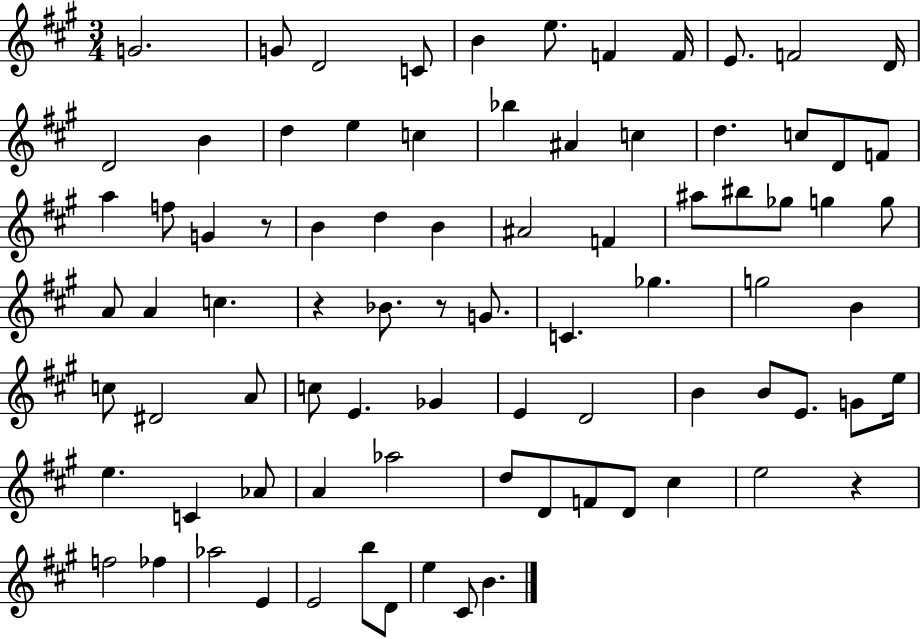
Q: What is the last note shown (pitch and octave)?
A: B4